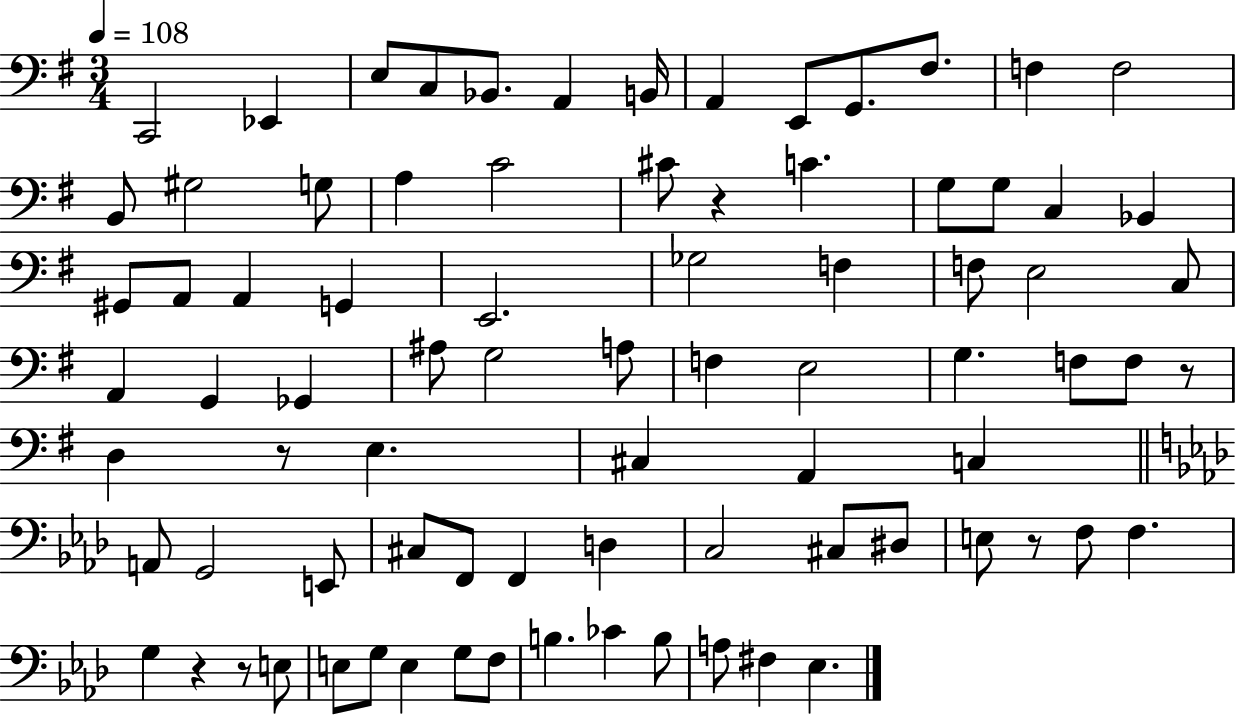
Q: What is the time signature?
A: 3/4